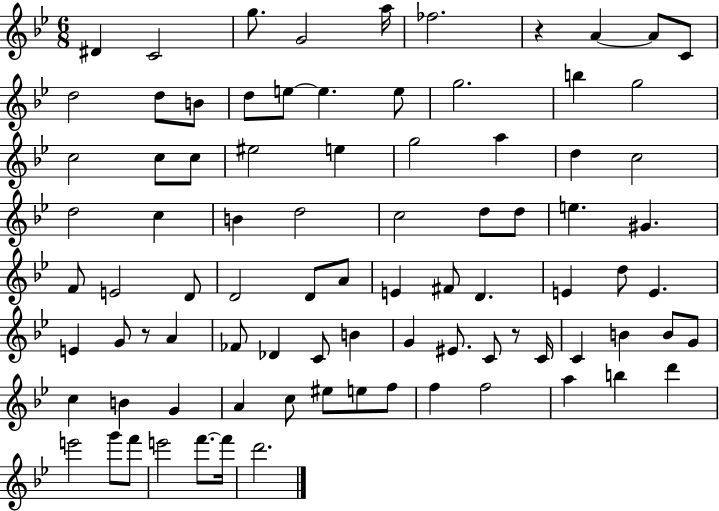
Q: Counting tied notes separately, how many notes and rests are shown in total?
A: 87